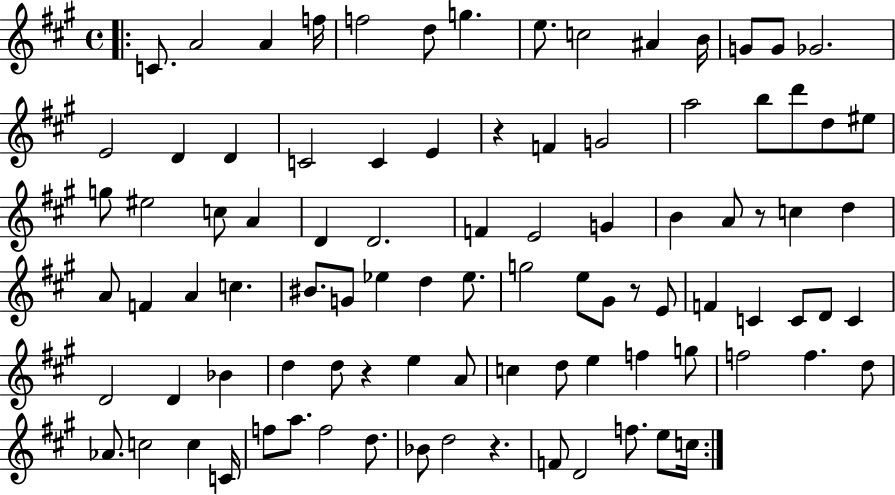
C4/e. A4/h A4/q F5/s F5/h D5/e G5/q. E5/e. C5/h A#4/q B4/s G4/e G4/e Gb4/h. E4/h D4/q D4/q C4/h C4/q E4/q R/q F4/q G4/h A5/h B5/e D6/e D5/e E#5/e G5/e E#5/h C5/e A4/q D4/q D4/h. F4/q E4/h G4/q B4/q A4/e R/e C5/q D5/q A4/e F4/q A4/q C5/q. B#4/e. G4/e Eb5/q D5/q Eb5/e. G5/h E5/e G#4/e R/e E4/e F4/q C4/q C4/e D4/e C4/q D4/h D4/q Bb4/q D5/q D5/e R/q E5/q A4/e C5/q D5/e E5/q F5/q G5/e F5/h F5/q. D5/e Ab4/e. C5/h C5/q C4/s F5/e A5/e. F5/h D5/e. Bb4/e D5/h R/q. F4/e D4/h F5/e. E5/e C5/s